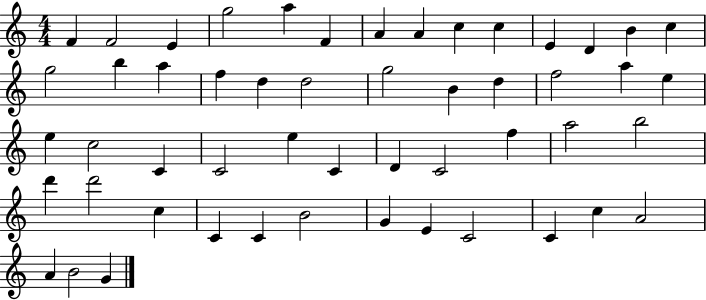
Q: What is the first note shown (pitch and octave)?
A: F4